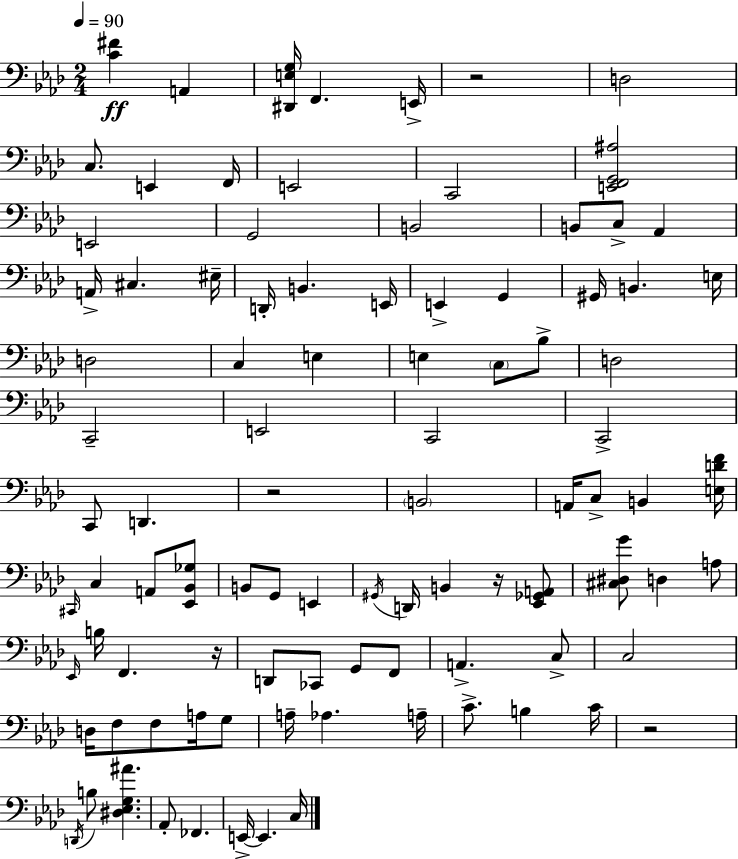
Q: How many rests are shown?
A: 5